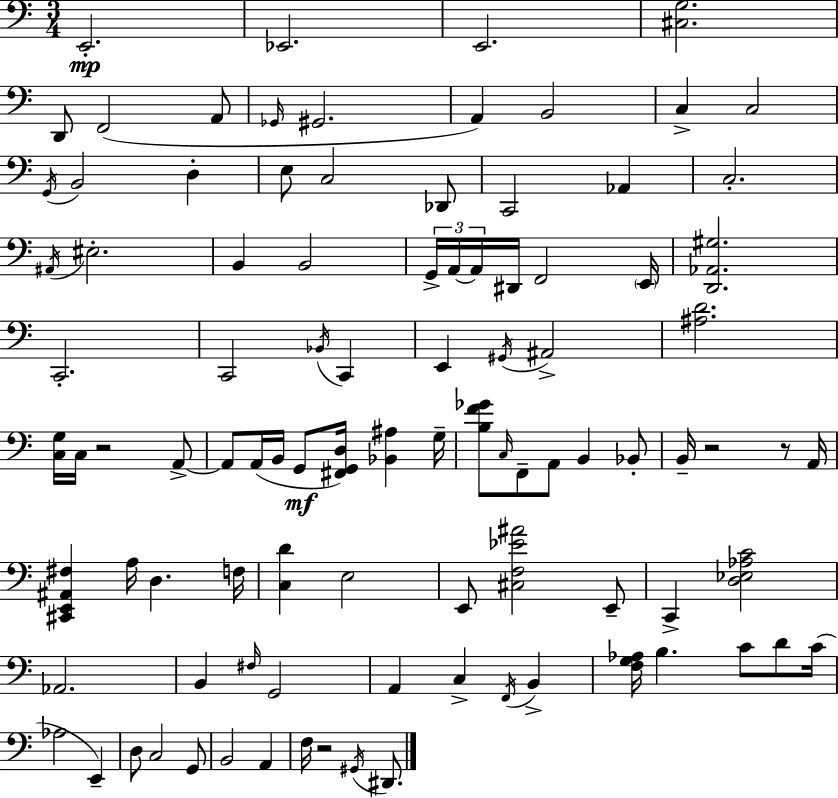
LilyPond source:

{
  \clef bass
  \numericTimeSignature
  \time 3/4
  \key c \major
  e,2.-.\mp | ees,2. | e,2. | <cis g>2. | \break d,8 f,2( a,8 | \grace { ges,16 } gis,2. | a,4) b,2 | c4-> c2 | \break \acciaccatura { g,16 } b,2 d4-. | e8 c2 des,8 | c,2 aes,4 | c2.-. | \break \acciaccatura { ais,16 } eis2.-. | b,4 b,2 | \tuplet 3/2 { g,16-> a,16~ a,16 } dis,16 f,2 \parenthesize e,16 | <d, aes, gis>2. | \break c,2.-. | c,2 \acciaccatura { bes,16 } c,4 | e,4 \acciaccatura { gis,16 } ais,2-> | <ais d'>2. | \break <c g>16 c16 r2 a,8->~ | a,8 a,16( b,16 g,8\mf <fis, g, d>16) <bes, ais>4 g16-- | <b f' ges'>8 \grace { c16 } f,8-- a,8 b,4 bes,8-. | b,16-- r2 r8 a,16 | \break <cis, e, ais, fis>4 a16 d4. f16 | <c d'>4 e2 | e,8 <cis f ees' ais'>2 e,8-- | c,4-> <d ees aes c'>2 | \break aes,2. | b,4 \grace { fis16 } g,2 | a,4 c4-> \acciaccatura { f,16 } b,4-> | <f g aes>16 b4. c'8 d'8 c'16( | \break aes2 e,4--) | d8 c2 g,8 | b,2 a,4 | f16 r2 \acciaccatura { gis,16 } dis,8. | \break \bar "|."
}